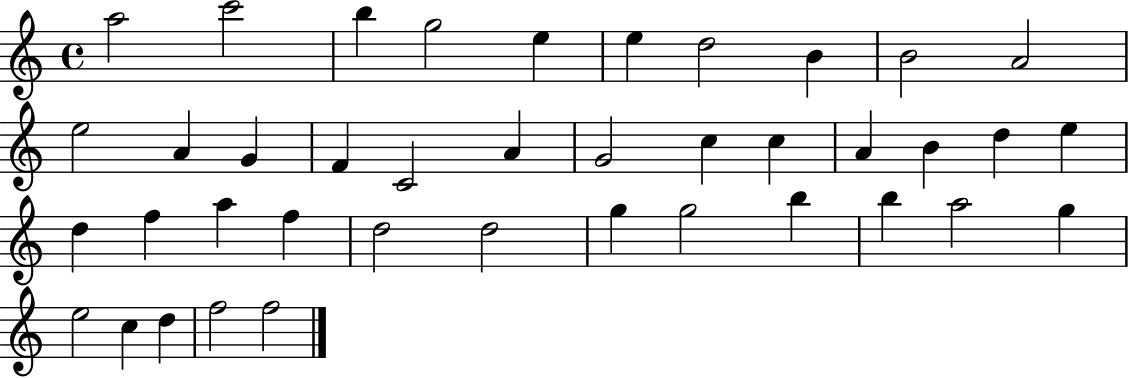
A5/h C6/h B5/q G5/h E5/q E5/q D5/h B4/q B4/h A4/h E5/h A4/q G4/q F4/q C4/h A4/q G4/h C5/q C5/q A4/q B4/q D5/q E5/q D5/q F5/q A5/q F5/q D5/h D5/h G5/q G5/h B5/q B5/q A5/h G5/q E5/h C5/q D5/q F5/h F5/h